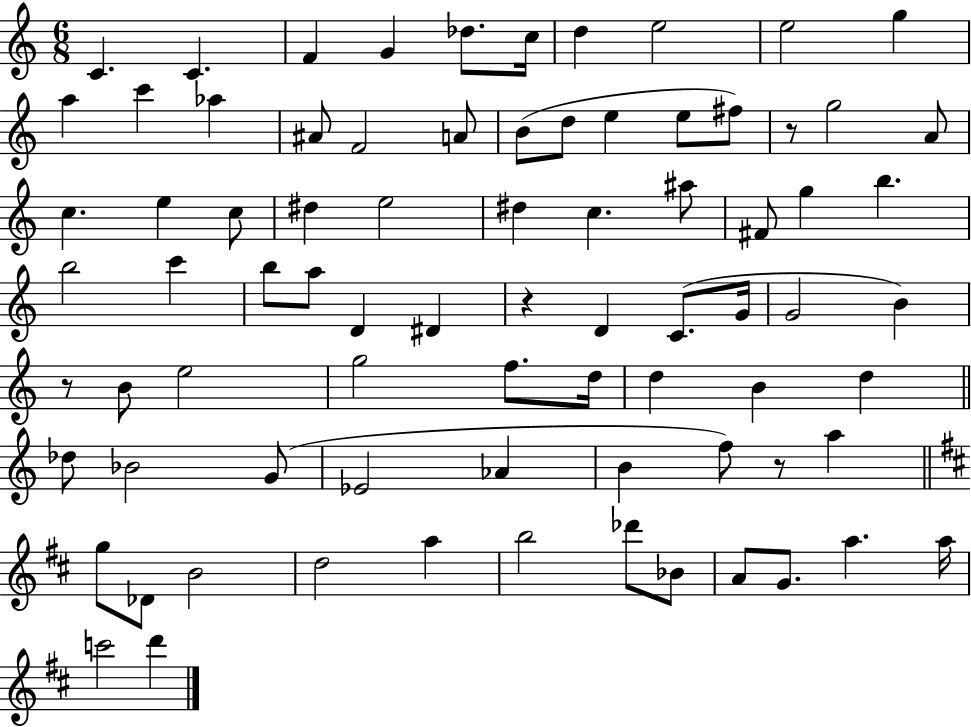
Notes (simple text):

C4/q. C4/q. F4/q G4/q Db5/e. C5/s D5/q E5/h E5/h G5/q A5/q C6/q Ab5/q A#4/e F4/h A4/e B4/e D5/e E5/q E5/e F#5/e R/e G5/h A4/e C5/q. E5/q C5/e D#5/q E5/h D#5/q C5/q. A#5/e F#4/e G5/q B5/q. B5/h C6/q B5/e A5/e D4/q D#4/q R/q D4/q C4/e. G4/s G4/h B4/q R/e B4/e E5/h G5/h F5/e. D5/s D5/q B4/q D5/q Db5/e Bb4/h G4/e Eb4/h Ab4/q B4/q F5/e R/e A5/q G5/e Db4/e B4/h D5/h A5/q B5/h Db6/e Bb4/e A4/e G4/e. A5/q. A5/s C6/h D6/q